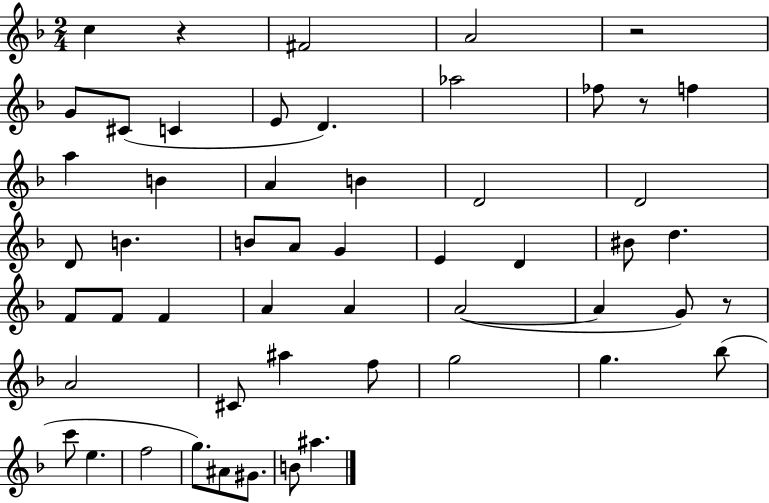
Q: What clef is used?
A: treble